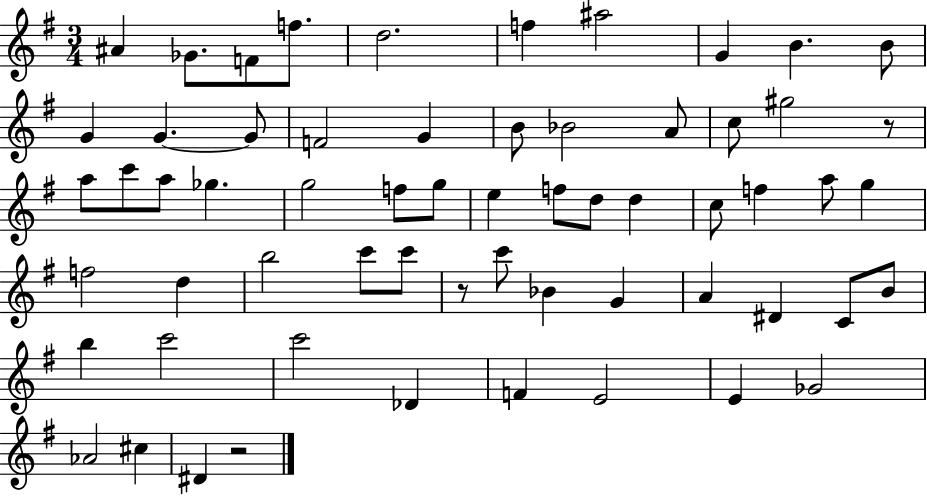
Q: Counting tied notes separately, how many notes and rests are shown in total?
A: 61